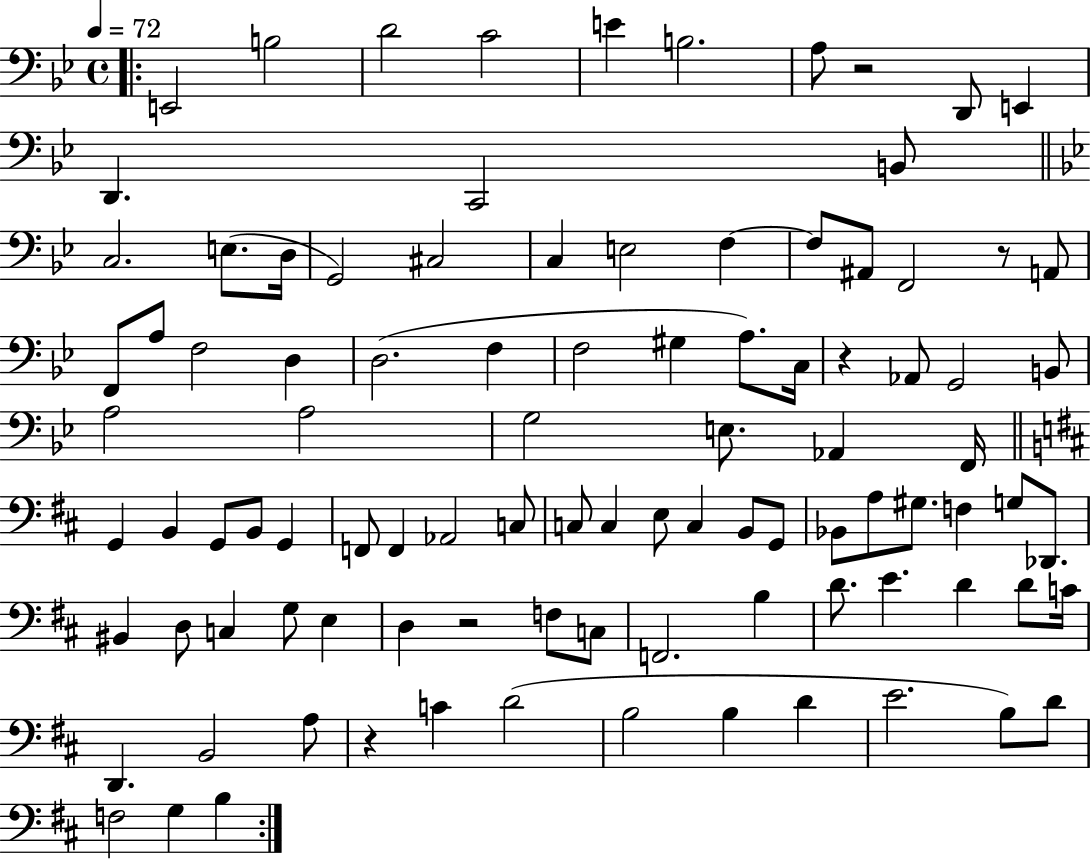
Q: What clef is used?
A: bass